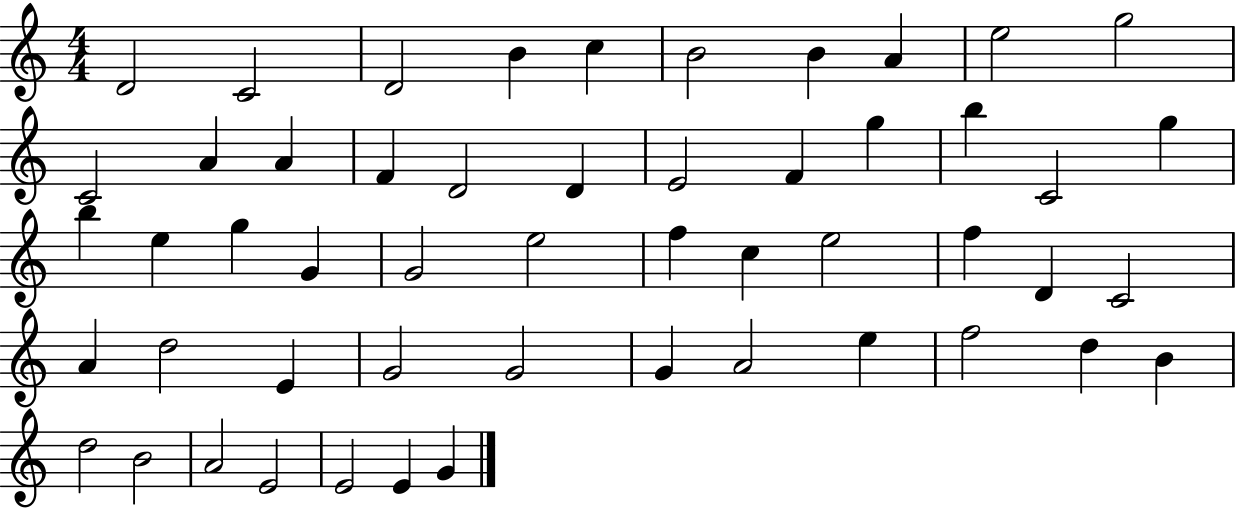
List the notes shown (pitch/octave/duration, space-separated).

D4/h C4/h D4/h B4/q C5/q B4/h B4/q A4/q E5/h G5/h C4/h A4/q A4/q F4/q D4/h D4/q E4/h F4/q G5/q B5/q C4/h G5/q B5/q E5/q G5/q G4/q G4/h E5/h F5/q C5/q E5/h F5/q D4/q C4/h A4/q D5/h E4/q G4/h G4/h G4/q A4/h E5/q F5/h D5/q B4/q D5/h B4/h A4/h E4/h E4/h E4/q G4/q